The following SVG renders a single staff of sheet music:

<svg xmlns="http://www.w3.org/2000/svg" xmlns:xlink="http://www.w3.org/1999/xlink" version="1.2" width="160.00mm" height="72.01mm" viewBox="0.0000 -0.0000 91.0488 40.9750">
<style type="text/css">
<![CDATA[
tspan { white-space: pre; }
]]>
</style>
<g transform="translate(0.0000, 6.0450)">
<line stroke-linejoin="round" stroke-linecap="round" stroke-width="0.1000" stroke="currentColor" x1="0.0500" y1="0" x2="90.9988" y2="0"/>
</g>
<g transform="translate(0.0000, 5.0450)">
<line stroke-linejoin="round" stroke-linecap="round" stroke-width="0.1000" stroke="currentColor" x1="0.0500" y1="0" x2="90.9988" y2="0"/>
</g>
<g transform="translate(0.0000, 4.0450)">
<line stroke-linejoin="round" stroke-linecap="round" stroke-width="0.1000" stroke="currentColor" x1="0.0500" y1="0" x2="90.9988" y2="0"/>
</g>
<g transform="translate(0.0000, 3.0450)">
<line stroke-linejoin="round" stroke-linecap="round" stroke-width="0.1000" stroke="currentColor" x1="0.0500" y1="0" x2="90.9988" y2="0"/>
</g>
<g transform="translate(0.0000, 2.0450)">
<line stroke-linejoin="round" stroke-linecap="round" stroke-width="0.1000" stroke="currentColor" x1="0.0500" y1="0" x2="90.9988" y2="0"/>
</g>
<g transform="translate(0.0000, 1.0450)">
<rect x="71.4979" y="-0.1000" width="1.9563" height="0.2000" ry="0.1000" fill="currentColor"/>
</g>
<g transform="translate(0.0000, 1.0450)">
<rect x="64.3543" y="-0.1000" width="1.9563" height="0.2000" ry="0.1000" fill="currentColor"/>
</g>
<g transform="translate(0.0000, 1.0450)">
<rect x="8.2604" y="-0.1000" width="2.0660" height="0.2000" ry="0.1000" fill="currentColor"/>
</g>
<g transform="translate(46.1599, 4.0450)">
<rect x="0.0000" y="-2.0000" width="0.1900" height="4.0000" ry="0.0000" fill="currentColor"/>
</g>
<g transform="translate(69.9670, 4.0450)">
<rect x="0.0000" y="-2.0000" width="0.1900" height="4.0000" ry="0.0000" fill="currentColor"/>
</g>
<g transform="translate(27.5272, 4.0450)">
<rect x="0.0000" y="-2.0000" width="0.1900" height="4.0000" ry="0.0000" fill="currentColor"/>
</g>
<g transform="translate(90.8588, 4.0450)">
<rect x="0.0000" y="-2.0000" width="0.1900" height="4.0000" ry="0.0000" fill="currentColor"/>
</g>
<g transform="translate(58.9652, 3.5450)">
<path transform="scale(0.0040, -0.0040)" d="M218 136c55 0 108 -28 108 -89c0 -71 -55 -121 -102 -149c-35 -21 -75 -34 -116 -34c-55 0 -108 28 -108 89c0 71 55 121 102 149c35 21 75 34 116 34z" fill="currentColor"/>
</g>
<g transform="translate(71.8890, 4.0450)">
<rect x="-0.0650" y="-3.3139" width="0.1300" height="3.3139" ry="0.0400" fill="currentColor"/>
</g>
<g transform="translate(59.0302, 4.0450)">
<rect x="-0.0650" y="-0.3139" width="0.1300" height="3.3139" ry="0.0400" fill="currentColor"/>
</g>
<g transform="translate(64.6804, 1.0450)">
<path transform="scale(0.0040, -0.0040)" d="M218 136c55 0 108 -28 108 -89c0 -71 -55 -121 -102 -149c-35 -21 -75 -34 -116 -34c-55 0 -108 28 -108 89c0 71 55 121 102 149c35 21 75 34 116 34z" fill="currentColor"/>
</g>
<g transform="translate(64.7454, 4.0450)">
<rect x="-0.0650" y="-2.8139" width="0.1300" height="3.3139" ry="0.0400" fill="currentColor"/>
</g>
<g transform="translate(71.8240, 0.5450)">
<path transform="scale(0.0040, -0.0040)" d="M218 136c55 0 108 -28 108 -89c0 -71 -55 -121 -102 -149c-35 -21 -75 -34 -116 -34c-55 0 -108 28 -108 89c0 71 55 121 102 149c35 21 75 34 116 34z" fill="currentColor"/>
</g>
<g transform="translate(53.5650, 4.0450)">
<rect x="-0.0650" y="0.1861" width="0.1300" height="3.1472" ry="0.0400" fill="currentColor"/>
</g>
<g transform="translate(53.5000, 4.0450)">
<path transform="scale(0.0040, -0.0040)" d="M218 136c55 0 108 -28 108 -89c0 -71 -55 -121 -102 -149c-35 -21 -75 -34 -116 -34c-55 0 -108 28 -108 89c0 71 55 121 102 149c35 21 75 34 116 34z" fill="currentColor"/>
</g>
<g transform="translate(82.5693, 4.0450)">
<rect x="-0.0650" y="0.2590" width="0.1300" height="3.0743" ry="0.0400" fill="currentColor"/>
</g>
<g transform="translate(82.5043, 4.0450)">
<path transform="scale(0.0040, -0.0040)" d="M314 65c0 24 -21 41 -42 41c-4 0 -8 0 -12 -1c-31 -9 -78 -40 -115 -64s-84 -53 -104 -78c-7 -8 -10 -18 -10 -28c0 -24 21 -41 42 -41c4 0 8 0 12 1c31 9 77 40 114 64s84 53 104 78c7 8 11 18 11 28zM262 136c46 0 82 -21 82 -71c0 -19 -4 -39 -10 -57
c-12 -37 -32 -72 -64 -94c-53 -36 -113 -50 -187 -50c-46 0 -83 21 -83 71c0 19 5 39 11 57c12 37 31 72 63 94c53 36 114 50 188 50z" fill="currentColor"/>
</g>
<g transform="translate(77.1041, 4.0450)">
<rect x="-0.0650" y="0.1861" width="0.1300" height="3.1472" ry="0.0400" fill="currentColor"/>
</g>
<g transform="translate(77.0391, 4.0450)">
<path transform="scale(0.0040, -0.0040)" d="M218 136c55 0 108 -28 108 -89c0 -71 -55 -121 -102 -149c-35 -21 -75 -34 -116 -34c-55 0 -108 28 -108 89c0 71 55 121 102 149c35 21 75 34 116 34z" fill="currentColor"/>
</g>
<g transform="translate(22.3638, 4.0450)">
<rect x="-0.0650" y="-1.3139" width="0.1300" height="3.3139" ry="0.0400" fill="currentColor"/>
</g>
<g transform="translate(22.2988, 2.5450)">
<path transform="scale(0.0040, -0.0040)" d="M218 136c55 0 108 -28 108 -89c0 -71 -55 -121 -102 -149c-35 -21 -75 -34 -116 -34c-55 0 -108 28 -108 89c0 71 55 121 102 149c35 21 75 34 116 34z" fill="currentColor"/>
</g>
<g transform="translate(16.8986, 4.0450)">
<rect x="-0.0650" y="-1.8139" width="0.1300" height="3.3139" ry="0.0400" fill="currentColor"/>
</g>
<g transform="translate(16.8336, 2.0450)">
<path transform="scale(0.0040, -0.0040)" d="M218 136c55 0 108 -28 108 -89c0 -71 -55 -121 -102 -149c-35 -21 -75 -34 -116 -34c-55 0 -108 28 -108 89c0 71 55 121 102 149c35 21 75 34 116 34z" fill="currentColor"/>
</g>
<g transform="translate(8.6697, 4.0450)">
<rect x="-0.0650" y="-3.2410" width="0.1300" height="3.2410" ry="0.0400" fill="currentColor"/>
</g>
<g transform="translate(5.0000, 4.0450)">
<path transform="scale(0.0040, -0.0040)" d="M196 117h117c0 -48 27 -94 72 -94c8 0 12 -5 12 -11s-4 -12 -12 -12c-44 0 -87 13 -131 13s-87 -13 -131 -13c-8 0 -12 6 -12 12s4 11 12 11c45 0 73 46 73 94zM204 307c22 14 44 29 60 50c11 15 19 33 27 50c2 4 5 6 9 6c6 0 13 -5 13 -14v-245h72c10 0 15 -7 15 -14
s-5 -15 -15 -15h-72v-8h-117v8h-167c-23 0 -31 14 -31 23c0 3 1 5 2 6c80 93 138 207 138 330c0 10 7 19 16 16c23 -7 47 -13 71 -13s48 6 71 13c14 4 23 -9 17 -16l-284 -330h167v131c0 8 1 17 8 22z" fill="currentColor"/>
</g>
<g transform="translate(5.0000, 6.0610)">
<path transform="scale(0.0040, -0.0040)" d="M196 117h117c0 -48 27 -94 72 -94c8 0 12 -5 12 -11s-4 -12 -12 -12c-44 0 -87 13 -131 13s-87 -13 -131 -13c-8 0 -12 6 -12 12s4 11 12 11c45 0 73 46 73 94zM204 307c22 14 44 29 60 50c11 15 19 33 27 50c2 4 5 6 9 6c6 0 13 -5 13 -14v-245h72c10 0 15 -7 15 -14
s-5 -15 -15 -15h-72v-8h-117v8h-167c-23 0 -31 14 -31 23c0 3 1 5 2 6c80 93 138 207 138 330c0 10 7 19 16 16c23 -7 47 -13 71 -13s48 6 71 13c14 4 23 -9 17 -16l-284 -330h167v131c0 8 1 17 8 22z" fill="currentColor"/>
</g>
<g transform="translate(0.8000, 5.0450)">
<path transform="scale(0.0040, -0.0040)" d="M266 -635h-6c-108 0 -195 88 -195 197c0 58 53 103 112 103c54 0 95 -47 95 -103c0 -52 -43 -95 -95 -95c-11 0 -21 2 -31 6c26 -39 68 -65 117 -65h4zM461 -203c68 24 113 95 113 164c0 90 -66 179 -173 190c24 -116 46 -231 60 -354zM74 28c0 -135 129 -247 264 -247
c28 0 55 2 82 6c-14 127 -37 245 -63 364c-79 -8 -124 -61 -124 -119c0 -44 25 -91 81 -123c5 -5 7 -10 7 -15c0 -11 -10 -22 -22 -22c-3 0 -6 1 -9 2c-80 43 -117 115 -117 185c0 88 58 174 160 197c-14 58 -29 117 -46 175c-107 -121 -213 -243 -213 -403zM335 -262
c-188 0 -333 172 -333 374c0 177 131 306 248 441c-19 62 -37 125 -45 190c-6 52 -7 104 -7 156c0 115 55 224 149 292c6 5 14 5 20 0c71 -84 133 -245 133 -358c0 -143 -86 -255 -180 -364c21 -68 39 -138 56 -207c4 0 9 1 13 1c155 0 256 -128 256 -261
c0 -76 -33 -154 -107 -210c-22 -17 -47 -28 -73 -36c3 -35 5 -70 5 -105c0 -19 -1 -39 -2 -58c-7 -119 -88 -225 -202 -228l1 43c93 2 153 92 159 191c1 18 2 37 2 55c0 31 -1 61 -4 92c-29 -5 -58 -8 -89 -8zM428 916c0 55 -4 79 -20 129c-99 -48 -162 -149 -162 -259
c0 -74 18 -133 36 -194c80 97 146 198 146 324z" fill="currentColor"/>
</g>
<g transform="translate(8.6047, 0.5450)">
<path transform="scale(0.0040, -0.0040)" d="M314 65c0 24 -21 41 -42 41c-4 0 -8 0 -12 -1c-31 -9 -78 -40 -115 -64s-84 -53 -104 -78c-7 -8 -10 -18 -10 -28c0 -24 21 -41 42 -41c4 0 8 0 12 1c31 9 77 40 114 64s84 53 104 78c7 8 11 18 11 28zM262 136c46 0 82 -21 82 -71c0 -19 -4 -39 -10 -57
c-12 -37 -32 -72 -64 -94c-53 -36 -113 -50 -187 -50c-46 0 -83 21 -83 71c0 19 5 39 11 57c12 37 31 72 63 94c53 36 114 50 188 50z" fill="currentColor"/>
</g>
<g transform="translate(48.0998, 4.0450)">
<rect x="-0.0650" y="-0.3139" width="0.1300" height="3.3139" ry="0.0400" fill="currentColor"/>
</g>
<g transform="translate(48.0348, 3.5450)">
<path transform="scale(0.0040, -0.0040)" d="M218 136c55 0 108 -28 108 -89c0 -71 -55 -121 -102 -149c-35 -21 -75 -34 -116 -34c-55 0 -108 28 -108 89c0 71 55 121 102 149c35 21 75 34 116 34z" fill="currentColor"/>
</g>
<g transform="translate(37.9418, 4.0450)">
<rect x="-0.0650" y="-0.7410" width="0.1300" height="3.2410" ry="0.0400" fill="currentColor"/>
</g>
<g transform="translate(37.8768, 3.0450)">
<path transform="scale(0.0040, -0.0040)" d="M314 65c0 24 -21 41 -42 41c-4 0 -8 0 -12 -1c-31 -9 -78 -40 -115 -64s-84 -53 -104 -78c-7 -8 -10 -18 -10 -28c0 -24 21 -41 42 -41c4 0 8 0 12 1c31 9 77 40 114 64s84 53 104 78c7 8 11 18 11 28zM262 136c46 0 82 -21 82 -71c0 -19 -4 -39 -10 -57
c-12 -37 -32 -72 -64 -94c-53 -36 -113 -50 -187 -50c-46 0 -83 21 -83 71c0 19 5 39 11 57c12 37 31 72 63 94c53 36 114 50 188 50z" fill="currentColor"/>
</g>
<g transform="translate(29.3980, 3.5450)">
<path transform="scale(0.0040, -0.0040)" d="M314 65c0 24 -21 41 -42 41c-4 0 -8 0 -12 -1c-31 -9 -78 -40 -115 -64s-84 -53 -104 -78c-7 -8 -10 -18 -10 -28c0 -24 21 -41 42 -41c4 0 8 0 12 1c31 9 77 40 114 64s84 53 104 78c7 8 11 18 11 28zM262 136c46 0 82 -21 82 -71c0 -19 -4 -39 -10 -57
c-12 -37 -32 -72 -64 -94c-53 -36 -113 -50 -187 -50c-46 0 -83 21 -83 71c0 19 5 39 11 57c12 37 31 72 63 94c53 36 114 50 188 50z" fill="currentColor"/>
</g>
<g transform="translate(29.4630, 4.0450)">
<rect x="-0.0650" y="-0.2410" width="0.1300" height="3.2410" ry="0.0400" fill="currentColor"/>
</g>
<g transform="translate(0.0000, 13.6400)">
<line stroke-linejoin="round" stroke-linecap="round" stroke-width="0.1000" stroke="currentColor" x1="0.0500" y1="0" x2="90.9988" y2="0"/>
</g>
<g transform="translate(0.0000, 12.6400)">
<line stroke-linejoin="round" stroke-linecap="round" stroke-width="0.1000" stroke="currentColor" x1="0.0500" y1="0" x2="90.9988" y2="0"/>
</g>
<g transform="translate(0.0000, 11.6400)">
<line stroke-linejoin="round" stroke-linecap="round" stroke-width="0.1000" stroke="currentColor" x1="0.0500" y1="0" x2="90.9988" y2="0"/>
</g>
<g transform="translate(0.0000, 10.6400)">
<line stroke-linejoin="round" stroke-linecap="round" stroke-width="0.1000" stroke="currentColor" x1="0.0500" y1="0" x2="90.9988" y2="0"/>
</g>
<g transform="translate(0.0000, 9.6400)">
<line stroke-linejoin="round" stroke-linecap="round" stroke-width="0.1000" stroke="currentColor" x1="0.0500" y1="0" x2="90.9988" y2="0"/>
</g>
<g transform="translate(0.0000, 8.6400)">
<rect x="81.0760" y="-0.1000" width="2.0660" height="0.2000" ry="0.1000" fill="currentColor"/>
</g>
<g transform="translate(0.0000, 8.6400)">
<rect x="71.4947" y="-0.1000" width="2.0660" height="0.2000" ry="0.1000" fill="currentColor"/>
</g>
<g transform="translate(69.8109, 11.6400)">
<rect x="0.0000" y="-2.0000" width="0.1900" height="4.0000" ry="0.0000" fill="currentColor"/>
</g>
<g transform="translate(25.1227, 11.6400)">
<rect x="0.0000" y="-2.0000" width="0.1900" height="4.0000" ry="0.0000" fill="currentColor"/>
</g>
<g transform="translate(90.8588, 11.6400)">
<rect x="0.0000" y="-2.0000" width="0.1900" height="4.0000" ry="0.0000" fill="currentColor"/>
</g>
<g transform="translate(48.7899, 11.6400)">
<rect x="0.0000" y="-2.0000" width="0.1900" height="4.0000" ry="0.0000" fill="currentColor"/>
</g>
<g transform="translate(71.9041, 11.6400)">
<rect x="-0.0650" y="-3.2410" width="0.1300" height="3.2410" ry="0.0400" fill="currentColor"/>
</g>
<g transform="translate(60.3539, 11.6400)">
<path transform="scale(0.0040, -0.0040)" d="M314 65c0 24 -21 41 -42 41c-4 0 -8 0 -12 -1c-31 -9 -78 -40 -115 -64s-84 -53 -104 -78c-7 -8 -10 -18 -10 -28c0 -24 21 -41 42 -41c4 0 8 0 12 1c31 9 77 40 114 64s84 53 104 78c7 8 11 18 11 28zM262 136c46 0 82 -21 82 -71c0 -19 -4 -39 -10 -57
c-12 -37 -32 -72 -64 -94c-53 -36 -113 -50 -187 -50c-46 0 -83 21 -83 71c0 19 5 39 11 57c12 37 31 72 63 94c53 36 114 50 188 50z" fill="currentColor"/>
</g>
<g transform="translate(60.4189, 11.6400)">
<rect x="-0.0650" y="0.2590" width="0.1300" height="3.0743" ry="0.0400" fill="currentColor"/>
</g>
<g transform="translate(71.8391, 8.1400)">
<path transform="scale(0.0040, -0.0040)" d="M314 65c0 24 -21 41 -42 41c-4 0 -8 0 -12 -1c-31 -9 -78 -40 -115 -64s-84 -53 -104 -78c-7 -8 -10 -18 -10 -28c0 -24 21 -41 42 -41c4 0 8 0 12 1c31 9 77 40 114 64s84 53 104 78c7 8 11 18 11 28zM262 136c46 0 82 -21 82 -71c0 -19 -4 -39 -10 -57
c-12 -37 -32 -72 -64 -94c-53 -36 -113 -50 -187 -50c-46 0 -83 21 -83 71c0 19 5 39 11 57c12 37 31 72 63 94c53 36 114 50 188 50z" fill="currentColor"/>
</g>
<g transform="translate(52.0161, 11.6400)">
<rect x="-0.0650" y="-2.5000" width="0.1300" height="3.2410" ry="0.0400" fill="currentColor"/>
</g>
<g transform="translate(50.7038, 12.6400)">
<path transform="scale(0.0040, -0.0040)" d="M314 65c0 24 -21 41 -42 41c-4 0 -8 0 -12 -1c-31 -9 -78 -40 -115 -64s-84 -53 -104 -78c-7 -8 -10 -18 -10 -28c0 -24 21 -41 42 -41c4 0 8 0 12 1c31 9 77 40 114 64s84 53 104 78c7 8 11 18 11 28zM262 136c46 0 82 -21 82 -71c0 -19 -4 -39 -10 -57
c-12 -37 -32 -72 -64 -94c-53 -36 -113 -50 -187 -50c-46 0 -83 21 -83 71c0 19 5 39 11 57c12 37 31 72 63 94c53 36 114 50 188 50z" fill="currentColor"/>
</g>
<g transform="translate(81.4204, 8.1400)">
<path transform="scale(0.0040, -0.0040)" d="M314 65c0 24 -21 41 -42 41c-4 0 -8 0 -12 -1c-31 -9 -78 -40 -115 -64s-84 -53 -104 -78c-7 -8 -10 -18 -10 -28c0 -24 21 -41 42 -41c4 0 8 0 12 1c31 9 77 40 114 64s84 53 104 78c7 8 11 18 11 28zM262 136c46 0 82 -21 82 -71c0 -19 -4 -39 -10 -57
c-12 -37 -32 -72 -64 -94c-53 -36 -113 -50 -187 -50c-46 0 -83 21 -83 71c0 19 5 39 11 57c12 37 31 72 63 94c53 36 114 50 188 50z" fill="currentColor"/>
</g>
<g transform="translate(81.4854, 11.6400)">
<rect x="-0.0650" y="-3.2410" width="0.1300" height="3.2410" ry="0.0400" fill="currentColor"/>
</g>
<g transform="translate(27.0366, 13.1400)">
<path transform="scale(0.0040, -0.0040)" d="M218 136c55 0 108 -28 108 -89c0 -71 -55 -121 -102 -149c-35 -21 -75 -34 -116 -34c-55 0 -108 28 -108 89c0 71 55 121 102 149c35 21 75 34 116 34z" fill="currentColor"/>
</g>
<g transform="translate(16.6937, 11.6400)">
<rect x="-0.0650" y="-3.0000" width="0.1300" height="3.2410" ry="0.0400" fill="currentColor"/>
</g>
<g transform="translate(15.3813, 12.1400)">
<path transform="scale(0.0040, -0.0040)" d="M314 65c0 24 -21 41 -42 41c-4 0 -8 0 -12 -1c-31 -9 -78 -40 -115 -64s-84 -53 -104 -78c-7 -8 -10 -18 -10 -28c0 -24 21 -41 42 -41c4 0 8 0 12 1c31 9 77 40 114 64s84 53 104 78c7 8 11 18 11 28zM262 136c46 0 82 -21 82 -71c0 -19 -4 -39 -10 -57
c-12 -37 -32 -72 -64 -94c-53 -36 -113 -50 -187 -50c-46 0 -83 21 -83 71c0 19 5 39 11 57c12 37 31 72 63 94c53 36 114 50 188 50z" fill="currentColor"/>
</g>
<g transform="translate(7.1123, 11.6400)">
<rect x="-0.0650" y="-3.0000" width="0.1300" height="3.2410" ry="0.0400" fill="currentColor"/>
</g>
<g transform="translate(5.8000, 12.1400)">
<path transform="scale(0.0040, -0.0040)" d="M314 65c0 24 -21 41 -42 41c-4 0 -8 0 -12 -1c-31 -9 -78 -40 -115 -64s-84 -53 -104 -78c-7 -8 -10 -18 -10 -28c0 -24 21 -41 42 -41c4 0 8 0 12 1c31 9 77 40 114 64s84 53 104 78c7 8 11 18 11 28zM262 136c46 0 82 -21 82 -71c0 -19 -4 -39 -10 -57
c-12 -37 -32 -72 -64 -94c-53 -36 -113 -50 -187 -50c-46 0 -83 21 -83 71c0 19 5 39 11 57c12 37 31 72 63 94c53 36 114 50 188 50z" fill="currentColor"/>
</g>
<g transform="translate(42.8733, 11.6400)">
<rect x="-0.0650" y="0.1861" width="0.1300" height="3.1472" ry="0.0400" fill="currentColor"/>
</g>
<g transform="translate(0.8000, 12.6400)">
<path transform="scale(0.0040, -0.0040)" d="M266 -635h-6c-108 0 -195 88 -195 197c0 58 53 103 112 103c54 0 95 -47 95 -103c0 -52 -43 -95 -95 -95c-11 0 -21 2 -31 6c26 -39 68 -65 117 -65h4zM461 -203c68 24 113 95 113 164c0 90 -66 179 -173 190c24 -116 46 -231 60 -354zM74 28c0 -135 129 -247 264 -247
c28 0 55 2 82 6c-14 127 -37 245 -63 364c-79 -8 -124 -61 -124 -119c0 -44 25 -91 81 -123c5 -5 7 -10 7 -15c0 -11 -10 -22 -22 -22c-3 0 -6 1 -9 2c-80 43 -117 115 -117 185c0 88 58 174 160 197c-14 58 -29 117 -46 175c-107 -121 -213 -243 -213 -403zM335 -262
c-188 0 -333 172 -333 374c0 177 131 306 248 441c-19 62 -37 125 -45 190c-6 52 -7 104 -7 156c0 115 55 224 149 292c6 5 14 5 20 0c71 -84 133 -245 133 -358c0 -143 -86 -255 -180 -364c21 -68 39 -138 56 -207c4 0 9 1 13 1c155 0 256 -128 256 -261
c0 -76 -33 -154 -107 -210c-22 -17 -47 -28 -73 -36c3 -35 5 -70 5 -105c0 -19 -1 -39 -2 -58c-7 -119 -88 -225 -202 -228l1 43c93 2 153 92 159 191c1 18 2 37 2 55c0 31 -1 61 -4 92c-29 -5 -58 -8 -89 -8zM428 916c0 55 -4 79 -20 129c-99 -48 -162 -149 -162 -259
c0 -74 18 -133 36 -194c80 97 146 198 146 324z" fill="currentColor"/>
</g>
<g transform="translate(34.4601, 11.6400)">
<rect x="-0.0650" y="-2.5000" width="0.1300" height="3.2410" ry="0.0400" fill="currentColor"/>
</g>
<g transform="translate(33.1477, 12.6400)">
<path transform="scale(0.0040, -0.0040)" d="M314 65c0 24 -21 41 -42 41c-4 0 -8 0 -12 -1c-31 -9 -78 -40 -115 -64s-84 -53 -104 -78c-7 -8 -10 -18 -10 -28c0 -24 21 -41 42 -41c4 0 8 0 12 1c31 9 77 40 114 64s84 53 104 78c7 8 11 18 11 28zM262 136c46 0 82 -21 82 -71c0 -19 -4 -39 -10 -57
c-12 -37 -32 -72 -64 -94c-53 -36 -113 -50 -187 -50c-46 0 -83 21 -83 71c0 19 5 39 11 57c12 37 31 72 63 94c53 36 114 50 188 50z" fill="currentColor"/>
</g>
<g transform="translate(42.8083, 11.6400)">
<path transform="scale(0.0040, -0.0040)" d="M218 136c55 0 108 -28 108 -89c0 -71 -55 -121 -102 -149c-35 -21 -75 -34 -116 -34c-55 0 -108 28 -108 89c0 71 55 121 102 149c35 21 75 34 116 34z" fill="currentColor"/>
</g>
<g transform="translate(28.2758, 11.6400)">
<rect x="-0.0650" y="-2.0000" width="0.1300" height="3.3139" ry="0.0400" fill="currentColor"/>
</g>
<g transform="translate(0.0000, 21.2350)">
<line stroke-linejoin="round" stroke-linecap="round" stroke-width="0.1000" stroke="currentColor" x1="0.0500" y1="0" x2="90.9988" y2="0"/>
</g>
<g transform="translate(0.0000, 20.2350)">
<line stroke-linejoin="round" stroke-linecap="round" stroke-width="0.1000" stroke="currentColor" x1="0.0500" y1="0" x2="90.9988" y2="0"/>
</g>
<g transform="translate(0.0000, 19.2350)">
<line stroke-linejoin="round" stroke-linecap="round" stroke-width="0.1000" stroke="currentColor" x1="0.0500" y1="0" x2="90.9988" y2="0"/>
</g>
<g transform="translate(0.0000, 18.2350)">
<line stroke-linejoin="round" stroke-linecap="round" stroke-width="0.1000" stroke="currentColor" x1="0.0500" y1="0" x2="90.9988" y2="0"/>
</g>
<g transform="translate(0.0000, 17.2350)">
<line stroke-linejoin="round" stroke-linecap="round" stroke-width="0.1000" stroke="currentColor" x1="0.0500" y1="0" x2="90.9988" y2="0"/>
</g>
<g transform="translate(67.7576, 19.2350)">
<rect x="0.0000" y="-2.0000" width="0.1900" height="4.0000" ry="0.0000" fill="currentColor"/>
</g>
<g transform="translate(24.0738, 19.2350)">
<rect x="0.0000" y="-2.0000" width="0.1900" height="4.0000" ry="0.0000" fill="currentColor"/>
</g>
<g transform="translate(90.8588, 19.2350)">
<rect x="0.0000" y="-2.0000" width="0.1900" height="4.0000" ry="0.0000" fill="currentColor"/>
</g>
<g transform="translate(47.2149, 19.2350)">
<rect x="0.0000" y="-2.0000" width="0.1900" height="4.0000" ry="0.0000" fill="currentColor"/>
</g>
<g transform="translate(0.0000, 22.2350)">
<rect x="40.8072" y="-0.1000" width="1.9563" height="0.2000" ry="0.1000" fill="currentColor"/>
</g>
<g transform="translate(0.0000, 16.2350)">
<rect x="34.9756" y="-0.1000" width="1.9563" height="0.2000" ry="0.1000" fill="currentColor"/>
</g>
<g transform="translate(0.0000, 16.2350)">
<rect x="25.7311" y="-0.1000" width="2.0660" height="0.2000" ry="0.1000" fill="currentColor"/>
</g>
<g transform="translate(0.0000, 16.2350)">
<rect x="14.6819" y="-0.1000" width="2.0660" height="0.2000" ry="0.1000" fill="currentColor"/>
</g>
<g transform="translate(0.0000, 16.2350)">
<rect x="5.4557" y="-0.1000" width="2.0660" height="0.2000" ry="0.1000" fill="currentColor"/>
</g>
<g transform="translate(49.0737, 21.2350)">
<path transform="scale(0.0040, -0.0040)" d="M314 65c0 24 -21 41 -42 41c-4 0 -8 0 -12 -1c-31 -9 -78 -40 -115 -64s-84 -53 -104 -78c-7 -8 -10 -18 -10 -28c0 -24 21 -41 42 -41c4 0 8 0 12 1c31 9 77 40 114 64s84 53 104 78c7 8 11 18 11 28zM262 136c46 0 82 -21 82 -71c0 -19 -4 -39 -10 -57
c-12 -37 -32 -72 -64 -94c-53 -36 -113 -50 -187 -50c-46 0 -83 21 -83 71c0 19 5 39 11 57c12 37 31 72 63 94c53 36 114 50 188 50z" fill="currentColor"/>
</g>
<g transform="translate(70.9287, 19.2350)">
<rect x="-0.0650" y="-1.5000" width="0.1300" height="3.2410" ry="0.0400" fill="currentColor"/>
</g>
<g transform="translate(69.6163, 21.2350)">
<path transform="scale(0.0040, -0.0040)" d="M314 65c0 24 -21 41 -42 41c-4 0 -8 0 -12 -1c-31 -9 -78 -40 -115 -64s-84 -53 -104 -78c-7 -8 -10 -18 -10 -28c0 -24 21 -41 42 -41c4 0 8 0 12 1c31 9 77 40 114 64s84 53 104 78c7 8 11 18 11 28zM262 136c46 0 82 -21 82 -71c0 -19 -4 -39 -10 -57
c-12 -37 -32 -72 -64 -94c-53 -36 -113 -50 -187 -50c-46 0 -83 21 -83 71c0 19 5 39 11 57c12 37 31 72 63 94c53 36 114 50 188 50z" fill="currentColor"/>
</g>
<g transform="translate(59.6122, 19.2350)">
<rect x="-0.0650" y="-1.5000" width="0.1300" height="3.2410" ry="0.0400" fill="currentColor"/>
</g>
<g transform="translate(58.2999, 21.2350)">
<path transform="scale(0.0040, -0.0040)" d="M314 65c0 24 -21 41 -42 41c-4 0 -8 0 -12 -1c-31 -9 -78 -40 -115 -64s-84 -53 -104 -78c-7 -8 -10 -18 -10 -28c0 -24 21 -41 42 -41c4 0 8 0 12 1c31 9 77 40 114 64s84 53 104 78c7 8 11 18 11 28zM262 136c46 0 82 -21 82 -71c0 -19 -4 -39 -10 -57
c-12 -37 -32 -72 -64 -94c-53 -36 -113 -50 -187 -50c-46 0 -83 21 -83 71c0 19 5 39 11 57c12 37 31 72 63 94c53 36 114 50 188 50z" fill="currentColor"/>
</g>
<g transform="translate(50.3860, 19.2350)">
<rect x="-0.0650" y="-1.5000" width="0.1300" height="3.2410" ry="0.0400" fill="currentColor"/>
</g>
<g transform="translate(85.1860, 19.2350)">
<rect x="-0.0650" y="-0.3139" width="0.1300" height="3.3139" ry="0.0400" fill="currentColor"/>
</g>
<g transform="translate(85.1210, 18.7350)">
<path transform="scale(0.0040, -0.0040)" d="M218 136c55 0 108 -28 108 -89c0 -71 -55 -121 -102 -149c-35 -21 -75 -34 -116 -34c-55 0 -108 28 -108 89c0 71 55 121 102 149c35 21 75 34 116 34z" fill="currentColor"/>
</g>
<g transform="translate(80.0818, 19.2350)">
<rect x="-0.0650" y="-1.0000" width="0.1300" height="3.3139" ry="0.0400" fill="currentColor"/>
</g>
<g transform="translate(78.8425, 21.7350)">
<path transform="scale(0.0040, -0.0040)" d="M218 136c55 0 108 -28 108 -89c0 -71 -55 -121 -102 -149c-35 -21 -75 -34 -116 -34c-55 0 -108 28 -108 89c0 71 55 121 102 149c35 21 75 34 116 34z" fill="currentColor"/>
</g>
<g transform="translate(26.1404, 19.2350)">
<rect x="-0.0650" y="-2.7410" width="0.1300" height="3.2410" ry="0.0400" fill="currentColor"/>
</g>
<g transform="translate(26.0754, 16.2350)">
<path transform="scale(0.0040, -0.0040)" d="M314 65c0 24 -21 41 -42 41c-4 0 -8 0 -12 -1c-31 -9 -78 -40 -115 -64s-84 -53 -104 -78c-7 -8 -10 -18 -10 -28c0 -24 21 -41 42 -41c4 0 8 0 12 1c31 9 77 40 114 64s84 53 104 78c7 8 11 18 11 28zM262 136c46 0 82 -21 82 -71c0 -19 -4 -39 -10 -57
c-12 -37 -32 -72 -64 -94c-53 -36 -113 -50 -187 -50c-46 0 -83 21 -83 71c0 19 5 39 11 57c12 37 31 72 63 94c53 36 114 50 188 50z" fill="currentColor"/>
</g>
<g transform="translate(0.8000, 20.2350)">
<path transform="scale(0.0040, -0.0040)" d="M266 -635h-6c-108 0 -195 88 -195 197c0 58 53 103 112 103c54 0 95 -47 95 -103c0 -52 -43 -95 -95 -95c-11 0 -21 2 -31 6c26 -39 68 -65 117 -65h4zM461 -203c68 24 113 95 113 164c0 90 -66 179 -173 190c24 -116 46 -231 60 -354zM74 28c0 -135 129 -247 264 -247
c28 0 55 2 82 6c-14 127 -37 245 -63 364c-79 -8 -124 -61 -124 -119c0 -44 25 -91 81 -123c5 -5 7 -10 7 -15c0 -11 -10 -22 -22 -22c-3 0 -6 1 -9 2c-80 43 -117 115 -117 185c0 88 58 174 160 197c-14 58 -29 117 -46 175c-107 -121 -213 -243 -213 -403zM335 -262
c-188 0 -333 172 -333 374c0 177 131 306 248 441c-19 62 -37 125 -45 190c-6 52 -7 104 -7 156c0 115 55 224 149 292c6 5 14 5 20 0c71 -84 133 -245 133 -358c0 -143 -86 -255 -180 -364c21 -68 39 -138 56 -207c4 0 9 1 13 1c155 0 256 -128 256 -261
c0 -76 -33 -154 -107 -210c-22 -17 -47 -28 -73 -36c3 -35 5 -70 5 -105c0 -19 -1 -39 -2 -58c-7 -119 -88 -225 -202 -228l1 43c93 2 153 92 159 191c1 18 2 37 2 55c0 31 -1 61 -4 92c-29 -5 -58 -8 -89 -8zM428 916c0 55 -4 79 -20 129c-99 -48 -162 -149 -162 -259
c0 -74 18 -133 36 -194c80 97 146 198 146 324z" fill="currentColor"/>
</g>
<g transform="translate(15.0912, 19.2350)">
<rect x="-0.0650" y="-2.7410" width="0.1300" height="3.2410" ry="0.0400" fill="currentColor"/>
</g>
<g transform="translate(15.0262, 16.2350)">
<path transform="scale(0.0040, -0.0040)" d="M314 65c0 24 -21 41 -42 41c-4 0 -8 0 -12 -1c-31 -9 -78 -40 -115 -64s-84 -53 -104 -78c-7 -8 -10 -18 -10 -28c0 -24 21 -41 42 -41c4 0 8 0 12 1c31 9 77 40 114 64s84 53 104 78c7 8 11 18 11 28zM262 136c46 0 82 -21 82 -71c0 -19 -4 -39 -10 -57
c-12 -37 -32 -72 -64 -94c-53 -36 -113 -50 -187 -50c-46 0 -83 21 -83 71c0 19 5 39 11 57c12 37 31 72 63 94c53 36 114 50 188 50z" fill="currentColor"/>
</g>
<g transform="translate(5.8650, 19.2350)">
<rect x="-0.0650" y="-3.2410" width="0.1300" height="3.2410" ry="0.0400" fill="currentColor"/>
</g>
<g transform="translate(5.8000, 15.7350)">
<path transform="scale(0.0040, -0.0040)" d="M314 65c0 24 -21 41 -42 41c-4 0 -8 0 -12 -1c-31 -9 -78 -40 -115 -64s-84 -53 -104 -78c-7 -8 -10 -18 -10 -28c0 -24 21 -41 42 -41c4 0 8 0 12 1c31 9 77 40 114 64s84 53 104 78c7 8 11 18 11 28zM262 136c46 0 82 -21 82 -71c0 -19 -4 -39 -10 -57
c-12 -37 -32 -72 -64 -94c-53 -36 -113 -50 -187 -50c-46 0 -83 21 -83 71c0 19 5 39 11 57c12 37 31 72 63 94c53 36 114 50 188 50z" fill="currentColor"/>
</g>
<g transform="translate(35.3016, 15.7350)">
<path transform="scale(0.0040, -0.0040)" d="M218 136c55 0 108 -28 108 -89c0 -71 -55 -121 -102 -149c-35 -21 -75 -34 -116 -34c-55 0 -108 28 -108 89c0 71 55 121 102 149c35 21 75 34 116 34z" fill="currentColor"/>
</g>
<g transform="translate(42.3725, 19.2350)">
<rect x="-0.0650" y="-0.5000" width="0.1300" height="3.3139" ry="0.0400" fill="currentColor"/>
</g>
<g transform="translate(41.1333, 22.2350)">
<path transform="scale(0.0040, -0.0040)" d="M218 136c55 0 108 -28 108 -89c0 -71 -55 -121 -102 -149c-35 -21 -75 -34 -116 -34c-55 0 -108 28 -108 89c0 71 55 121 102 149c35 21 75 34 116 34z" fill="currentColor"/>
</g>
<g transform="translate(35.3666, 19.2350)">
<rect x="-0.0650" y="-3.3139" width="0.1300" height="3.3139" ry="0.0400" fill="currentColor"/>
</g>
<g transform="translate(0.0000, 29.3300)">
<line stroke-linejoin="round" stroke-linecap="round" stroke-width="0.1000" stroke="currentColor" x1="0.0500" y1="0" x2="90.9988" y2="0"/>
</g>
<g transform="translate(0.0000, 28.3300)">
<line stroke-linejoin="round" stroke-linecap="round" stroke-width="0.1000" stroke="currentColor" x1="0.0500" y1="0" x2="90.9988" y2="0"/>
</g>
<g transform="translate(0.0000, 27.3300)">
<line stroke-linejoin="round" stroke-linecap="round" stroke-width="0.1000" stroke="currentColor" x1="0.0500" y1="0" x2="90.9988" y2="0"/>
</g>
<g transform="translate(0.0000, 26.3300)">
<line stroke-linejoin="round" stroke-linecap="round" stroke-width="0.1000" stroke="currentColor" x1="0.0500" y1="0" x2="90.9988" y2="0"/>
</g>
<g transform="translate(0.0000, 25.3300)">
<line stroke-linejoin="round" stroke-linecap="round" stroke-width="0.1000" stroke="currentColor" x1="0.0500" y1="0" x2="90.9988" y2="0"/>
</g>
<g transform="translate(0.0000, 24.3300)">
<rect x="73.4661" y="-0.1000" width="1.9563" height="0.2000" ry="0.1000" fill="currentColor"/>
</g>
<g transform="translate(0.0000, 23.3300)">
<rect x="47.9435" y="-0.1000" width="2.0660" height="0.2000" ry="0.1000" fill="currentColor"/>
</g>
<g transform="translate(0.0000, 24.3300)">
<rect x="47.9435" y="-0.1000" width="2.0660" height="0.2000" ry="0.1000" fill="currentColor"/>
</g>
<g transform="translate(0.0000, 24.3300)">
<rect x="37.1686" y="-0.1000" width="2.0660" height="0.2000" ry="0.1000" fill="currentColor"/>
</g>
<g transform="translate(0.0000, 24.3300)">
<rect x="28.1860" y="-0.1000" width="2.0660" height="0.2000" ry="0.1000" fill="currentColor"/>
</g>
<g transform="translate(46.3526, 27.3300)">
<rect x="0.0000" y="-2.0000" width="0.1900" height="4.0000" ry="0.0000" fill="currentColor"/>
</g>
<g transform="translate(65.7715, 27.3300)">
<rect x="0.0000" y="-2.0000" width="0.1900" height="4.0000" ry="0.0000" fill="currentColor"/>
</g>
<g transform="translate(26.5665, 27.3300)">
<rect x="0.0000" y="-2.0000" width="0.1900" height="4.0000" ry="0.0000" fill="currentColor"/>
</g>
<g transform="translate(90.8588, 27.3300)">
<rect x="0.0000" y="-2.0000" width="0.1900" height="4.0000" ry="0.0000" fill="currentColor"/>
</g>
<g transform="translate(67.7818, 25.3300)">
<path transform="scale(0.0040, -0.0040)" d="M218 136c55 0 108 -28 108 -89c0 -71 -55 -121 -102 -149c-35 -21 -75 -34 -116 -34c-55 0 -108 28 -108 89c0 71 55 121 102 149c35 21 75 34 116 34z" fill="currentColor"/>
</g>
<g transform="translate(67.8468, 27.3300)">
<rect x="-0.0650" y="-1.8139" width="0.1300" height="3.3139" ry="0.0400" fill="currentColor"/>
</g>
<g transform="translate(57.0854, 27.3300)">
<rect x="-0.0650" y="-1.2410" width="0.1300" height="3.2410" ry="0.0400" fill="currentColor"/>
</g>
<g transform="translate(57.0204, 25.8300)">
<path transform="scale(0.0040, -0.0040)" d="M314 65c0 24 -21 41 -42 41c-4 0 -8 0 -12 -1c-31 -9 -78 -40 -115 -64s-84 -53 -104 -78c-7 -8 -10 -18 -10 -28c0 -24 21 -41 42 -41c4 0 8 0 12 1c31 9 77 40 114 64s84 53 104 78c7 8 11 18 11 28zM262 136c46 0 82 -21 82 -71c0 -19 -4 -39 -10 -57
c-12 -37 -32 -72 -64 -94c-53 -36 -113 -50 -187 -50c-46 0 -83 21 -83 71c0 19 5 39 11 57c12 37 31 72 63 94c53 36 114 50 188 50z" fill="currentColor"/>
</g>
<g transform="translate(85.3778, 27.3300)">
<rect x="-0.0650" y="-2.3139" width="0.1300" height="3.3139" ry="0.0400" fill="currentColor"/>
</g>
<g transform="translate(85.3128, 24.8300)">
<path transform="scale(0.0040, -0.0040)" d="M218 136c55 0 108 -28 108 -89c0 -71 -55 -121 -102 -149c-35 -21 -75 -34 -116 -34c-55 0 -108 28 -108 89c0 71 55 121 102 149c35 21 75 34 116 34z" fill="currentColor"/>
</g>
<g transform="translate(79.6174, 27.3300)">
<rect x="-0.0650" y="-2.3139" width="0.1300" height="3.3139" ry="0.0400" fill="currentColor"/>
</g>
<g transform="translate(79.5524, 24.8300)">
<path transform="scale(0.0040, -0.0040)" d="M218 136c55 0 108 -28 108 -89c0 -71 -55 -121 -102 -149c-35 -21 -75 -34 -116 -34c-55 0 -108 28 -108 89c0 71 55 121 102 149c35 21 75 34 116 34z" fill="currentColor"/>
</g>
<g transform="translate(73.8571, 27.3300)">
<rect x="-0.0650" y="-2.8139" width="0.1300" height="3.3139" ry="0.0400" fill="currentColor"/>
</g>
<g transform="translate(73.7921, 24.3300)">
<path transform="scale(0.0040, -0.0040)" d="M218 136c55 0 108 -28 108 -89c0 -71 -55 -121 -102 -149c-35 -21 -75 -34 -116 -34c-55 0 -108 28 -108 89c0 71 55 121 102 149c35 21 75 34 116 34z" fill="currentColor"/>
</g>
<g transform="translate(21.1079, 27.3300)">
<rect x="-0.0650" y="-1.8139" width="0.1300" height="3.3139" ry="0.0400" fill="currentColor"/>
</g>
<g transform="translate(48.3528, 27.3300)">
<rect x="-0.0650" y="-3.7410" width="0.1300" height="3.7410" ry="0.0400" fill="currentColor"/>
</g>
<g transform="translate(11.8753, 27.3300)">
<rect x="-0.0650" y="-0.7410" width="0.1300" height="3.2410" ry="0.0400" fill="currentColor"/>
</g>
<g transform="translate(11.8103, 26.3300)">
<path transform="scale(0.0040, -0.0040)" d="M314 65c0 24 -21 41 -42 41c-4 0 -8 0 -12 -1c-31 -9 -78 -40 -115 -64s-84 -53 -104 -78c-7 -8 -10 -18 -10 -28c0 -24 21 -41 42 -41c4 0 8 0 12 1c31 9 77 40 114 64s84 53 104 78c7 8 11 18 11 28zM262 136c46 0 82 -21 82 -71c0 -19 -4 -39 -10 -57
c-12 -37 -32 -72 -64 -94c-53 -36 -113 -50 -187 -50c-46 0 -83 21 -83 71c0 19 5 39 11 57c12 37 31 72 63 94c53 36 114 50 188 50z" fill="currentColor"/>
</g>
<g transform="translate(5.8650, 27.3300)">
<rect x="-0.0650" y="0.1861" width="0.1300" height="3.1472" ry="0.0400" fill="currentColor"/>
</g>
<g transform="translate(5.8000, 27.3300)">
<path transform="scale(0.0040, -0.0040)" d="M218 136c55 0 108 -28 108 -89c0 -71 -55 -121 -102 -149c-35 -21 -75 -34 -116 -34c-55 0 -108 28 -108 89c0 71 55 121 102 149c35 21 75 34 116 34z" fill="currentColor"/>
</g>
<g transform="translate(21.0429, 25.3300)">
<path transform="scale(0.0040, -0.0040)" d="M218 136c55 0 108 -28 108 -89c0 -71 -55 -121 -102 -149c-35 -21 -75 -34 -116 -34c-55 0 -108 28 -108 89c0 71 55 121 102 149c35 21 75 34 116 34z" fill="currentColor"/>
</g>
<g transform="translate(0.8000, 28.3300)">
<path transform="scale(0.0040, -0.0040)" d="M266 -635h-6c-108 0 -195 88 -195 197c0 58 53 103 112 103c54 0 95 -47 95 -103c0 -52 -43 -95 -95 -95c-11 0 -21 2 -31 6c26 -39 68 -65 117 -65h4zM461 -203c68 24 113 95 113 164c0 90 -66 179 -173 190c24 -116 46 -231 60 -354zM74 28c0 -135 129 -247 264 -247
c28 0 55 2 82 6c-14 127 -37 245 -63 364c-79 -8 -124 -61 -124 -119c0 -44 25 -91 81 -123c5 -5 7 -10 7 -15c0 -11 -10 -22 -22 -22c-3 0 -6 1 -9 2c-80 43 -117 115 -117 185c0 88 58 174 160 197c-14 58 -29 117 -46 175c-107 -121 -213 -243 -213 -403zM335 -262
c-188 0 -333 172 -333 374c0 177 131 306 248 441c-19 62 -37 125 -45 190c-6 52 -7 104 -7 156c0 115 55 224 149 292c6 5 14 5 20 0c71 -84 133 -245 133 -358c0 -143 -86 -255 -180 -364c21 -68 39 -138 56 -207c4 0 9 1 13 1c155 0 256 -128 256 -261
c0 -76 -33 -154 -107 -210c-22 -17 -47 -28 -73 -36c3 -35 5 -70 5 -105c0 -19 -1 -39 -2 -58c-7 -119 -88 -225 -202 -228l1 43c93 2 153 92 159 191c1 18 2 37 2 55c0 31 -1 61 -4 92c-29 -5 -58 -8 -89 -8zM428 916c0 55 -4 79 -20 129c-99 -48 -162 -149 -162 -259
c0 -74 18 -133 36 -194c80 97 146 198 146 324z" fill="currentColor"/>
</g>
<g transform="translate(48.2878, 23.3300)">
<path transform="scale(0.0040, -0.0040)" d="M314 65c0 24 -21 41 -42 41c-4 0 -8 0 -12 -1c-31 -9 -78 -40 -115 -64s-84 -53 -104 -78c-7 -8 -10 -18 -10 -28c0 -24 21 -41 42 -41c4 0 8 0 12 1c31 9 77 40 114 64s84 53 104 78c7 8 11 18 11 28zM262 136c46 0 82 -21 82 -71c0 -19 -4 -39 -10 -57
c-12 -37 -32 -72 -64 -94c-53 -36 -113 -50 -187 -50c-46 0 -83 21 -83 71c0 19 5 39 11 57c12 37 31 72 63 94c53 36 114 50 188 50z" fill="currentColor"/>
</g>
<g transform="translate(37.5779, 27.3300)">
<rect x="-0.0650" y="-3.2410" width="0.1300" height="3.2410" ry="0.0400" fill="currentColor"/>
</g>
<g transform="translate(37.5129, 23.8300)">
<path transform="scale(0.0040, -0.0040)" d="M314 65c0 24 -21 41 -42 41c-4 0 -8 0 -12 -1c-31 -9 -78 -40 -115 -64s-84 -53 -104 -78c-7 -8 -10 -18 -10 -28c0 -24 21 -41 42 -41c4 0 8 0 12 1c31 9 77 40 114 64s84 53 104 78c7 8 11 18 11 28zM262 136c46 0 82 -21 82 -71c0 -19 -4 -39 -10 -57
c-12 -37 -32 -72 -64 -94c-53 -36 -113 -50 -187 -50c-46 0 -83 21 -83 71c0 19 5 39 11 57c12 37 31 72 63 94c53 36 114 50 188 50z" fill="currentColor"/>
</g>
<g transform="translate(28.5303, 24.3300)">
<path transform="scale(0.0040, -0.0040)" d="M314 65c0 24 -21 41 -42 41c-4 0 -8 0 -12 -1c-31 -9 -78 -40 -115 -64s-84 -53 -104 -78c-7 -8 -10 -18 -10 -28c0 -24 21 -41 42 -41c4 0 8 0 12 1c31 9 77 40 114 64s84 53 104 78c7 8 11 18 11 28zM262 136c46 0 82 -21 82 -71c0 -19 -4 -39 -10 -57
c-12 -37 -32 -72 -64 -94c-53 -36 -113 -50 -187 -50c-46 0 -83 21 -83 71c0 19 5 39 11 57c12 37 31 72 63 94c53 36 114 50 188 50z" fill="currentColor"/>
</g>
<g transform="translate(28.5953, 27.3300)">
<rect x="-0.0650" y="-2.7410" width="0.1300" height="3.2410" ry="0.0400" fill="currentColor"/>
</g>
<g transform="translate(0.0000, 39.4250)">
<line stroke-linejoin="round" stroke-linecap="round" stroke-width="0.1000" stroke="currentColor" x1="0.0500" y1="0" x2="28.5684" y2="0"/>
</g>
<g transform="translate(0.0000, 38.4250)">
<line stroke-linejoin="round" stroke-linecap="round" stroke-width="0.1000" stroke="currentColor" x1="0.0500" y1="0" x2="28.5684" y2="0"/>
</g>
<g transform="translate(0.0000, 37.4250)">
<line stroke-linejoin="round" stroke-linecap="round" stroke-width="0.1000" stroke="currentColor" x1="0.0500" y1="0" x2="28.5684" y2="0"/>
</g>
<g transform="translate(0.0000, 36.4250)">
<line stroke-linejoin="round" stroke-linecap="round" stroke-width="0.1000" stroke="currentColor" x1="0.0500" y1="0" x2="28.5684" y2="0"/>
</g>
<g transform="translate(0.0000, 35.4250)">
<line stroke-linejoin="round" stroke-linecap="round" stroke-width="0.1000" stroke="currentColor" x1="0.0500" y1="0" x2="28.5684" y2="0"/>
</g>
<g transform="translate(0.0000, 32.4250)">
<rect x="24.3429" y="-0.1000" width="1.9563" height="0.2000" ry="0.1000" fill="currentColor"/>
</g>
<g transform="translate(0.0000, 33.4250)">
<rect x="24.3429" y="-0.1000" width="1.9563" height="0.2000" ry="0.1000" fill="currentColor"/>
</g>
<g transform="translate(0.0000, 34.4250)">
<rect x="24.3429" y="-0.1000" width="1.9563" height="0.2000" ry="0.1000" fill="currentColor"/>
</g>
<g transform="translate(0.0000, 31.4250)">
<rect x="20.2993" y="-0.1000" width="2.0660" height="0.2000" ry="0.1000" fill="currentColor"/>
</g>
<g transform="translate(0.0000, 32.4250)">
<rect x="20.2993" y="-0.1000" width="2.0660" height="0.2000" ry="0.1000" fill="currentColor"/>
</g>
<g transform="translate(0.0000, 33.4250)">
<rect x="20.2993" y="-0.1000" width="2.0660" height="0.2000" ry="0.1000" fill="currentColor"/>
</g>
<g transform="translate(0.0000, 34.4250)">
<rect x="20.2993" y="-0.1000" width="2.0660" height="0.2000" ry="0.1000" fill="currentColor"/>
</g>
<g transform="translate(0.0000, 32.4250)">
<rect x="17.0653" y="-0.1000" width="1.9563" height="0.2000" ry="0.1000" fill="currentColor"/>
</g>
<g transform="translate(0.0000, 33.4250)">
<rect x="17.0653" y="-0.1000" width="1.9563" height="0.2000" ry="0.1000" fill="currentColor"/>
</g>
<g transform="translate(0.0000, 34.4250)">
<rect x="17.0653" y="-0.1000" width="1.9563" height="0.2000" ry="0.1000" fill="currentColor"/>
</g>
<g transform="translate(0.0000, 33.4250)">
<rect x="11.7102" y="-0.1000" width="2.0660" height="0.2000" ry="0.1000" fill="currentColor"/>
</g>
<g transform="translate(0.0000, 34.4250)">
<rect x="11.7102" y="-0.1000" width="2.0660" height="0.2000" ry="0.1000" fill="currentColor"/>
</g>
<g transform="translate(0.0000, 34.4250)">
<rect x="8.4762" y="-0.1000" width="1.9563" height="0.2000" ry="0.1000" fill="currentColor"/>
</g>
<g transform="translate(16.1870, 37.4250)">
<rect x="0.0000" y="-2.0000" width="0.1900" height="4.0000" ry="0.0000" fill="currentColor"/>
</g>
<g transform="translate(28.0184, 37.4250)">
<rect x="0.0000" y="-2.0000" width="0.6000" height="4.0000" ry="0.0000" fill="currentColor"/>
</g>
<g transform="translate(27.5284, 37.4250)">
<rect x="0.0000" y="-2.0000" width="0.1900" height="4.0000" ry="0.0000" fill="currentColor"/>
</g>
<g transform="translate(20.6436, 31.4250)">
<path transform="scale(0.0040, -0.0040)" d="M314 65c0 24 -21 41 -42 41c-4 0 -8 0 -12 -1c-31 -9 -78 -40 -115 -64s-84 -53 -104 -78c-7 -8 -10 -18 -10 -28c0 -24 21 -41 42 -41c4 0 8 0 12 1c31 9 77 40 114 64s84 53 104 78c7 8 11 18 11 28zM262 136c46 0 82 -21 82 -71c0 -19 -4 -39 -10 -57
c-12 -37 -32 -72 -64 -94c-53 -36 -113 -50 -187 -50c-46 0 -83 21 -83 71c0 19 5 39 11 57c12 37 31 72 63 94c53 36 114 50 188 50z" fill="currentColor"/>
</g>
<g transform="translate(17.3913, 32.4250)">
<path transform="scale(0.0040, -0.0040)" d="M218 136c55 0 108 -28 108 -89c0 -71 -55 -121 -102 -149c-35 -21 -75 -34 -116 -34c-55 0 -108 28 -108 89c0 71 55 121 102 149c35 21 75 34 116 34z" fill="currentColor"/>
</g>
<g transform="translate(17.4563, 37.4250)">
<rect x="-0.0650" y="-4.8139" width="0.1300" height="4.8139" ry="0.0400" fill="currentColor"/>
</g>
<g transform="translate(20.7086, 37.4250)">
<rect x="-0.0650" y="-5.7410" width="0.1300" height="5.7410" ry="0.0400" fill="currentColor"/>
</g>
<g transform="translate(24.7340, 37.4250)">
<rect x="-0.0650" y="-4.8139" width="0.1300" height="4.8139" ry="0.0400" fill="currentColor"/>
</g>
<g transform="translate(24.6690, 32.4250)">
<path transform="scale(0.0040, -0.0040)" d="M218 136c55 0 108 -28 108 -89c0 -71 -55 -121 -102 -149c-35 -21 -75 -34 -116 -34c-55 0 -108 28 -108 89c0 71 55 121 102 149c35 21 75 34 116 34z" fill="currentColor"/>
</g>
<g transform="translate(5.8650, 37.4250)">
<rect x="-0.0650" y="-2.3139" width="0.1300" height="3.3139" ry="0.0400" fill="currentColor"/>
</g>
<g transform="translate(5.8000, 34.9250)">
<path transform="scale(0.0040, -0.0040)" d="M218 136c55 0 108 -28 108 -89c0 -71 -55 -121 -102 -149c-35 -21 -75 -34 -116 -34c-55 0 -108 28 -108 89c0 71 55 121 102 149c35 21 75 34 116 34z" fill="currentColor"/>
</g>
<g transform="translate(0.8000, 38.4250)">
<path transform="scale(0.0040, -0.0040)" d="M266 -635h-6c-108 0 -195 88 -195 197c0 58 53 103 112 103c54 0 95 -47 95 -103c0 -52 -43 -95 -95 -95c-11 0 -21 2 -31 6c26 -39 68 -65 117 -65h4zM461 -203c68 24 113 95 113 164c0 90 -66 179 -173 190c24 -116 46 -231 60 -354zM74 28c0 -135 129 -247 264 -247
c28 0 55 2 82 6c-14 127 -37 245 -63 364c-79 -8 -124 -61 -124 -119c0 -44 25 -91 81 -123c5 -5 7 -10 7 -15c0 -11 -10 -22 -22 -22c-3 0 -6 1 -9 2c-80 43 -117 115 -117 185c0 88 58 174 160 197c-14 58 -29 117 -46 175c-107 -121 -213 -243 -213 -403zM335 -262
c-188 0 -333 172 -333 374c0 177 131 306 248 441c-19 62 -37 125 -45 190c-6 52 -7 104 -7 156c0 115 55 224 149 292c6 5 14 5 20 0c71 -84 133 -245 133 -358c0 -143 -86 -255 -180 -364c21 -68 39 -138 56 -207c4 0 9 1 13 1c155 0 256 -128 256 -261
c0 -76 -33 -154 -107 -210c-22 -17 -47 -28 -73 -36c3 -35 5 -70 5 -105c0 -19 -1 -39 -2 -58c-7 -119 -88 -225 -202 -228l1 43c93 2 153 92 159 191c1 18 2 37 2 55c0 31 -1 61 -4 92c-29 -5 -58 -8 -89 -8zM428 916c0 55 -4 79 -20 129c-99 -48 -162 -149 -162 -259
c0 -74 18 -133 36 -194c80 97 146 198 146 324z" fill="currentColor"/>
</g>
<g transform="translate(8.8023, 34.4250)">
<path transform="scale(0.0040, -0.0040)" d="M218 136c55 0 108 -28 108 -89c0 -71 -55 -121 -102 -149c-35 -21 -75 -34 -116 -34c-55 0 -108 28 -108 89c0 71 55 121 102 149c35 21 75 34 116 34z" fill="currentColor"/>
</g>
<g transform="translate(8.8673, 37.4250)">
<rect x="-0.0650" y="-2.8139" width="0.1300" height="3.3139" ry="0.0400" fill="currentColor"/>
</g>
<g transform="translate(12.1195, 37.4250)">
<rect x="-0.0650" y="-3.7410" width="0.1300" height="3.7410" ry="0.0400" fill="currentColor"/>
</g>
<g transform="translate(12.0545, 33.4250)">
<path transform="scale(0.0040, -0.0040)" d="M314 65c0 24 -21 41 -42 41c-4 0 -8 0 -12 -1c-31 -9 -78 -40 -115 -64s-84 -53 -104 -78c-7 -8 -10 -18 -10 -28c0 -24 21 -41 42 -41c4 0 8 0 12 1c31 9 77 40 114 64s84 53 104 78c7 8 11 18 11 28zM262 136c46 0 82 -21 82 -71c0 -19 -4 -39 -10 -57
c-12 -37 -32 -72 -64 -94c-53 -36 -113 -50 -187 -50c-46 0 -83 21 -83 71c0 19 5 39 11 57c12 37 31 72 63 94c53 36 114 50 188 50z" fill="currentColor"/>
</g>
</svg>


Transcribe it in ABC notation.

X:1
T:
M:4/4
L:1/8
K:C
b4 f2 e2 | c4 d4 | c2 B2 c2 a2 | b2 B2 B4 |
A4 A4 | F2 G4 B2 | G4 B4 | b4 b4 |
b4 a4 | a4 b2 C2 | E4 E4 | E4 D2 c2 |
B2 d4 f2 | a4 b4 | c'4 e4 | f2 a2 g2 g2 |
g2 a2 c'4 | e'2 g'4 e'2 |]